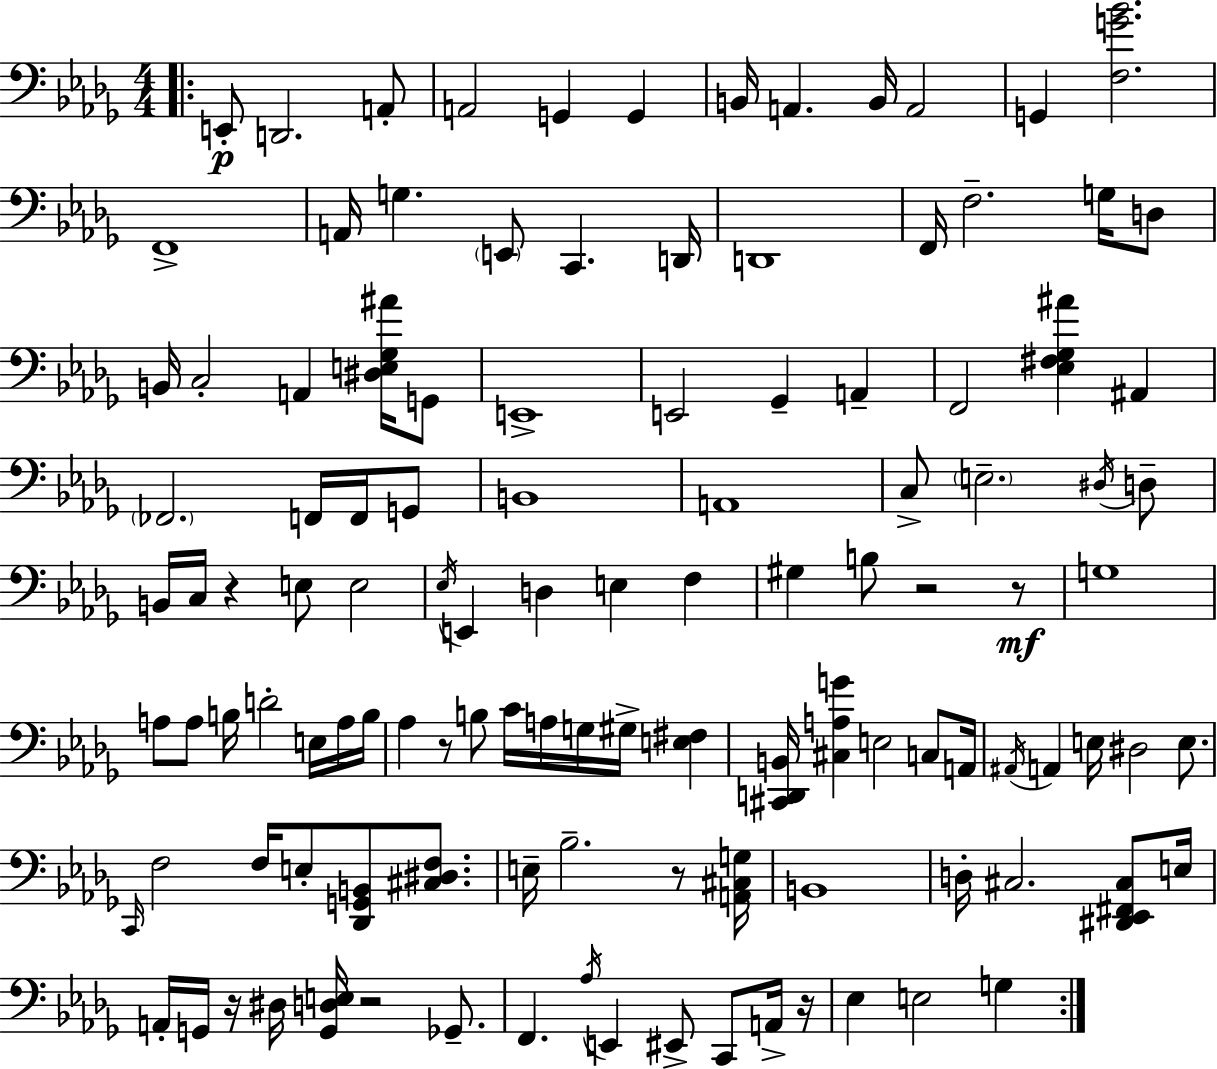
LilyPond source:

{
  \clef bass
  \numericTimeSignature
  \time 4/4
  \key bes \minor
  \repeat volta 2 { \bar ".|:" e,8-.\p d,2. a,8-. | a,2 g,4 g,4 | b,16 a,4. b,16 a,2 | g,4 <f g' bes'>2. | \break f,1-> | a,16 g4. \parenthesize e,8 c,4. d,16 | d,1 | f,16 f2.-- g16 d8 | \break b,16 c2-. a,4 <dis e ges ais'>16 g,8 | e,1-> | e,2 ges,4-- a,4-- | f,2 <ees fis ges ais'>4 ais,4 | \break \parenthesize fes,2. f,16 f,16 g,8 | b,1 | a,1 | c8-> \parenthesize e2.-- \acciaccatura { dis16 } d8-- | \break b,16 c16 r4 e8 e2 | \acciaccatura { ees16 } e,4 d4 e4 f4 | gis4 b8 r2 r8\mf | g1 | \break a8 a8 b16 d'2-. e16 a16 b16 | aes4 r8 b8 c'16 a16 g16 gis16-> <e fis>4 | <cis, d, b,>16 <cis a g'>4 e2 c8 a,16 | \acciaccatura { ais,16 } a,4 e16 dis2 e8. | \break \grace { c,16 } f2 f16 e8-. <des, g, b,>8 <cis dis f>8. | e16-- bes2.-- r8 <a, cis g>16 | b,1 | d16-. cis2. <dis, ees, fis, cis>8 e16 | \break a,16-. g,16 r16 dis16 <g, d e>16 r2 ges,8.-- | f,4. \acciaccatura { aes16 } e,4 eis,8-> c,8 a,16-> r16 | ees4 e2 g4 | }
}